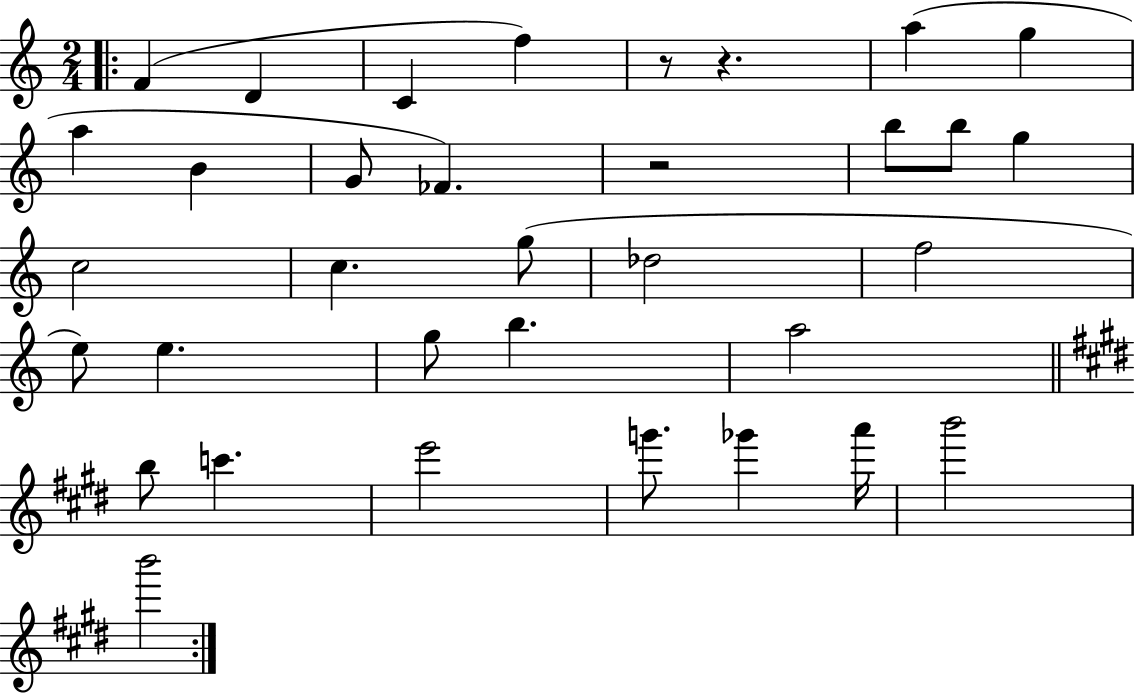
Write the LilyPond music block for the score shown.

{
  \clef treble
  \numericTimeSignature
  \time 2/4
  \key c \major
  \repeat volta 2 { \bar ".|:" f'4( d'4 | c'4 f''4) | r8 r4. | a''4( g''4 | \break a''4 b'4 | g'8 fes'4.) | r2 | b''8 b''8 g''4 | \break c''2 | c''4. g''8( | des''2 | f''2 | \break e''8) e''4. | g''8 b''4. | a''2 | \bar "||" \break \key e \major b''8 c'''4. | e'''2 | g'''8. ges'''4 a'''16 | b'''2 | \break b'''2 | }
}